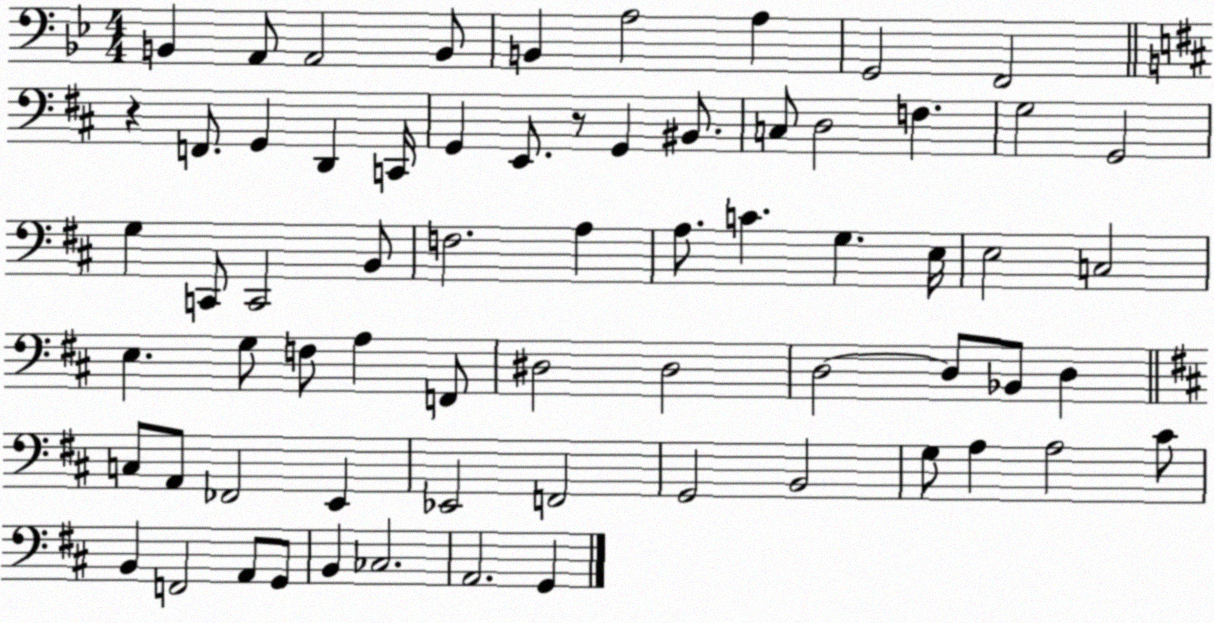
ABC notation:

X:1
T:
M:4/4
L:1/8
K:Bb clef=bass
=B,,2 A,, A,,4 =B,, | =B,,2 A,4 A,2 | G,,4 F,,4 ||
K:D clef=bass
z2 =F,,3/2 G,,2 D,,2 =C,,/2 | G,,2 E,,3/2 z G,,2 ^B,,3/2 | =C, D,4 =F,3 | G,4 G,,4 |
G,2 =C,, =C,,4 B,, | =F,6 A,2 | A,3/2 =C3 G,3 E,/2 | E,4 =C,4 |
E,3 G, =F, A,2 =F,, | ^D,4 ^D,4 | D,4- D, _B,, D,2 ||
K:D clef=bass
=C, A,, _F,,4 E,,2 | _E,,4 =F,,4 | G,,4 B,,4 | G, A,2 A,4 C |
B,,2 =F,,4 A,, G,, | B,,2 _C,6 | A,,6 G,,2 |]